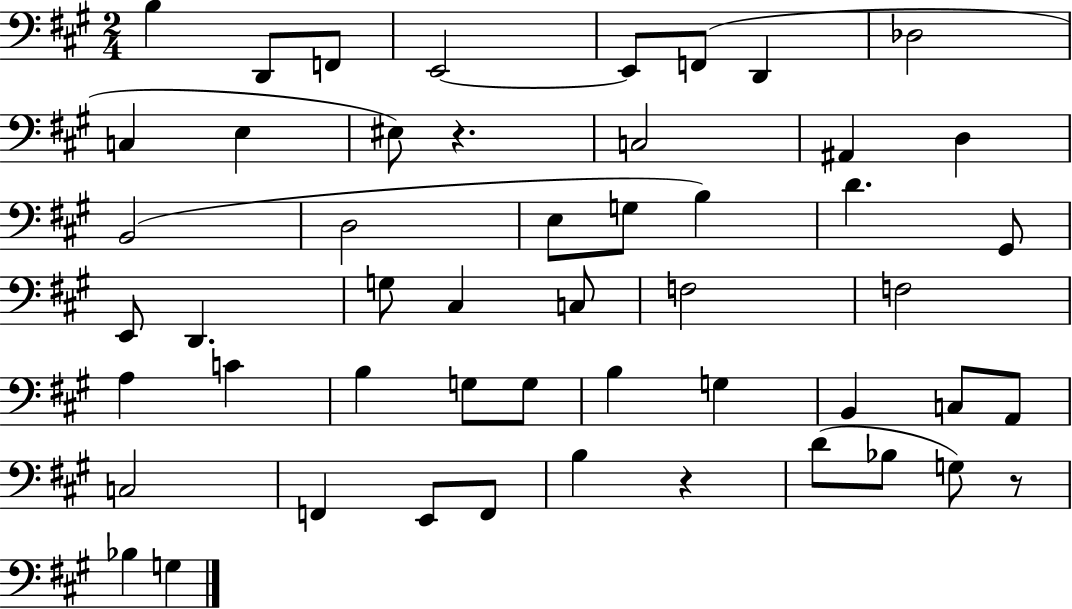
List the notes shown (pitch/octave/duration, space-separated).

B3/q D2/e F2/e E2/h E2/e F2/e D2/q Db3/h C3/q E3/q E#3/e R/q. C3/h A#2/q D3/q B2/h D3/h E3/e G3/e B3/q D4/q. G#2/e E2/e D2/q. G3/e C#3/q C3/e F3/h F3/h A3/q C4/q B3/q G3/e G3/e B3/q G3/q B2/q C3/e A2/e C3/h F2/q E2/e F2/e B3/q R/q D4/e Bb3/e G3/e R/e Bb3/q G3/q